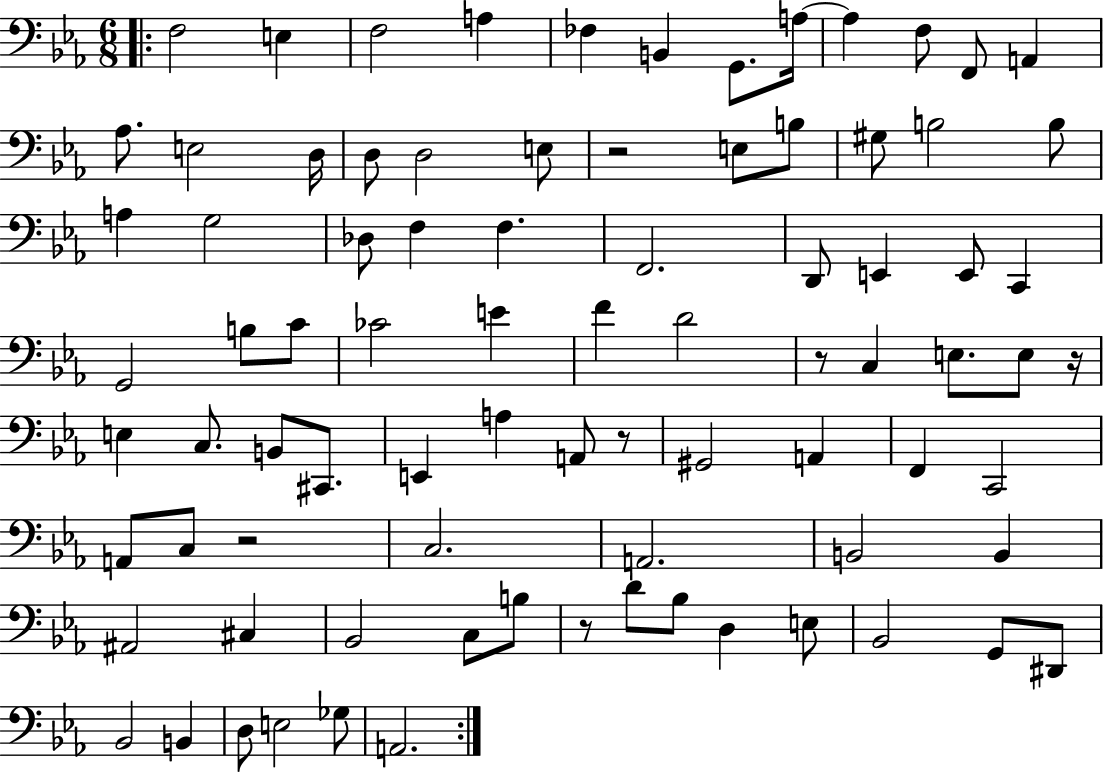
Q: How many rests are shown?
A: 6